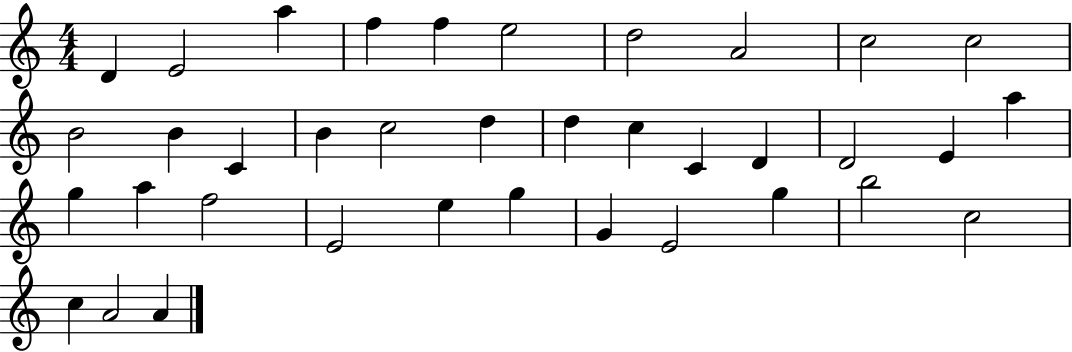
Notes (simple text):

D4/q E4/h A5/q F5/q F5/q E5/h D5/h A4/h C5/h C5/h B4/h B4/q C4/q B4/q C5/h D5/q D5/q C5/q C4/q D4/q D4/h E4/q A5/q G5/q A5/q F5/h E4/h E5/q G5/q G4/q E4/h G5/q B5/h C5/h C5/q A4/h A4/q